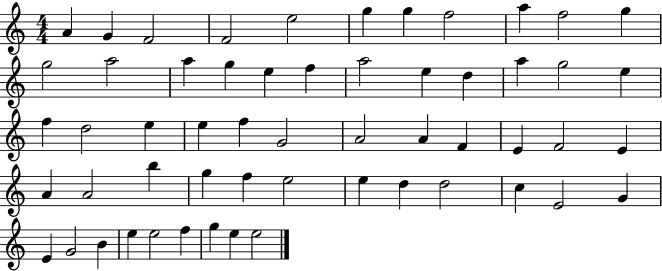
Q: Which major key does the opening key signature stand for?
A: C major